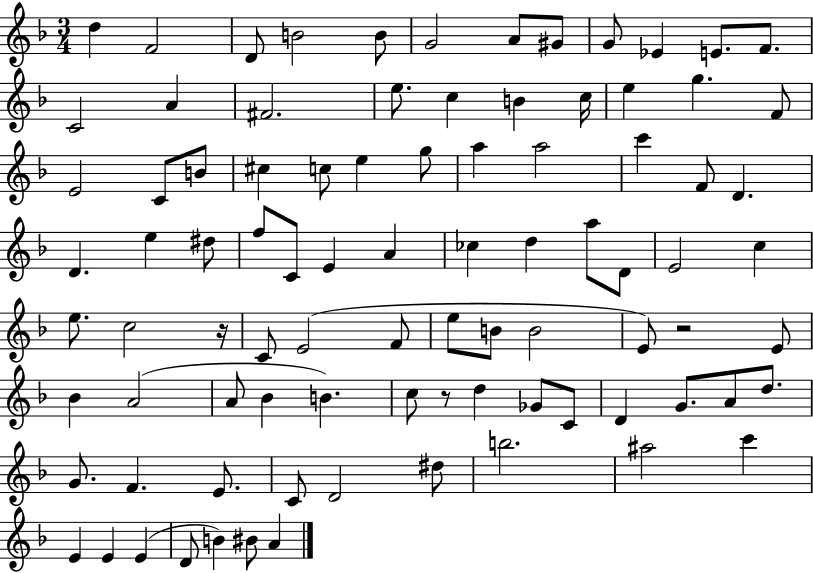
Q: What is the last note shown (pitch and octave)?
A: A4